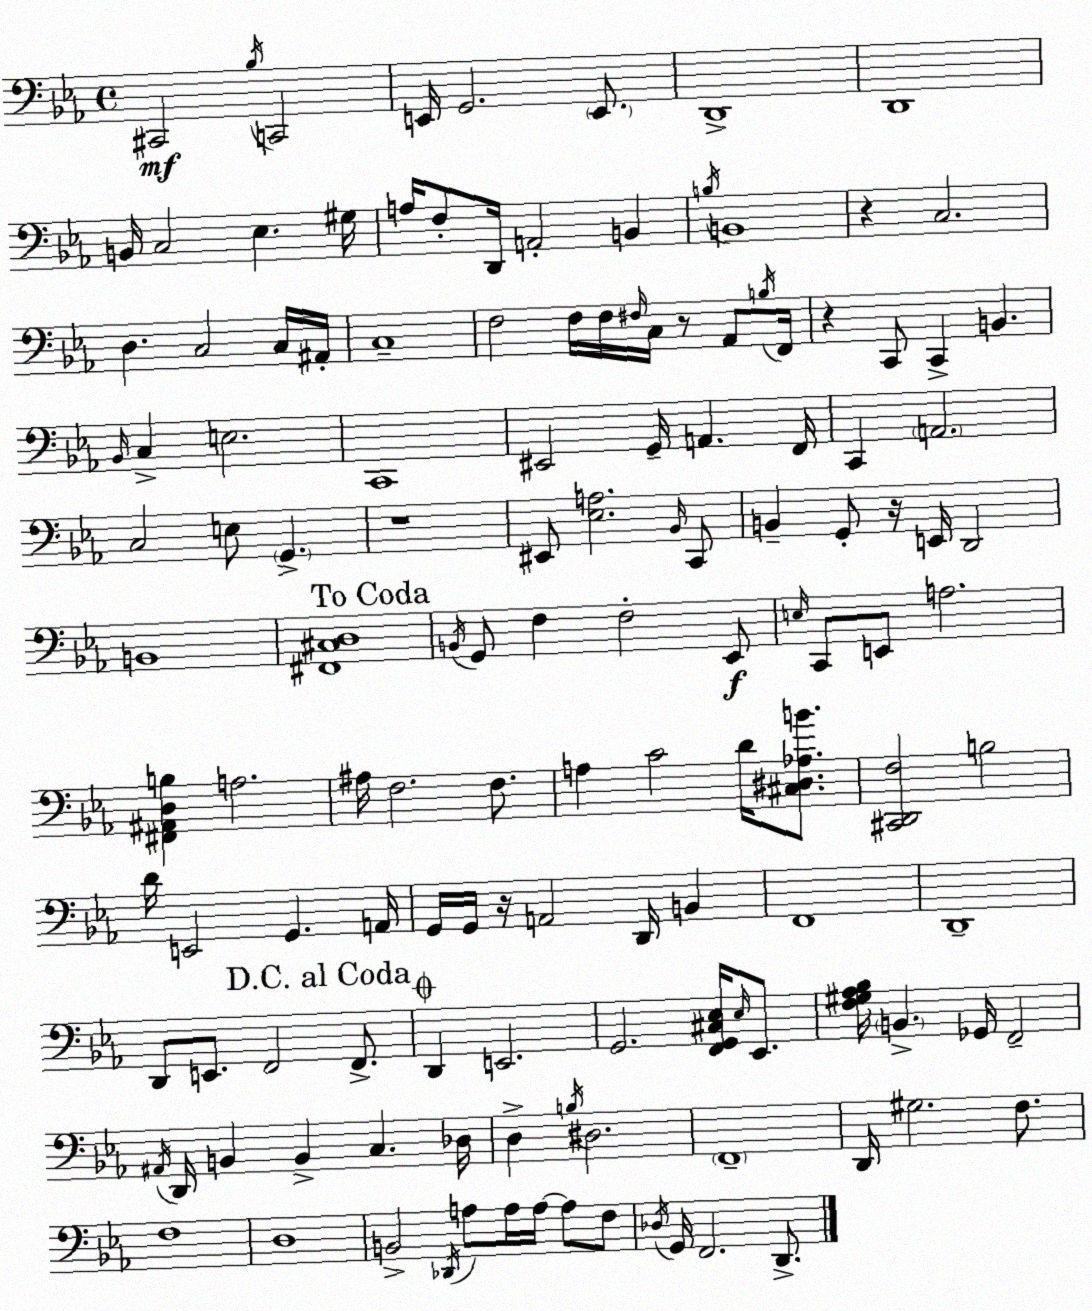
X:1
T:
M:C
L:1/8
K:Cm clef=bass
!mf!^C,,4 {/B,/2} =C,,4 | =E,,/2 G,,6 =E,,3/2 | !accent!D,,8 | D,,8 |
=B,,/2 C,4 E,3 ^G,/2 | =A,/2 .F, D,,/2 .=A,,4 =B,,2 | {/=B,/2} =B,,8 | z2 C,6 |
D,3 C,4 C,/2 .^A,,/2 | !tenuto!C,8 | F,4 F,/2 F,/2 {^F,/2} C,/2 z A,, {/=B,/2} =F,,/2 | z2 C,, !accent!C,,2 =B,,3 |
{B,,/2} !accent!C,2 =E,6 | C,,8 | ^E,,4 !tenuto!G,,/2 =A,,3 F,,/2 | C,,2 =A,,6 |
C,4 =E, !accent!G,,3 | z8 | ^E,, [_E,=A,]6 {B,,/2} C,, | !tenuto!=B,,2 .G,, z/2 =E,,/2 D,,4 |
=B,,8 | [^F,,^C,D,]8 "^To Coda"| {/=B,,/2} G,, F,2 .F,4 !f!E,, | {=E,/2} C,, =E,, =A,6 |
[^F,,^A,,D,=B,]2 =A,6 | ^A,/2 F,6 F,3/2 | =A,2 C4 D/2 [^C,^D,_A,=B]3/2 | [^C,,D,,F,]4 =B,4 |
D/2 =E,,4 G,,3 =A,,/2 | G,,/2 G,,/2 z/2 =A,,4 D,,/2 =B,,2 | F,,8 | !tenuto!D,,8 |
D,, =E,,3/2 F,,4 !accent!F,,3/2 "^D.C. al Coda"| !coda!D,,2 =E,,6 | G,,6 [F,,G,,^C,E,]/2 {E,/2} E,,3/2 | [F,^G,A,B,]/2 !accent!=B,,3 _G,,/2 !tenuto!F,,4 |
{/^A,,/2} D,,/2 =B,,2 !accent!=B,,2 C,3 _D,/2 | !accent!D,2 {/=B,/2} ^D,6 | !tenuto!F,,8 | D,,/2 ^G,6 F,3/2 |
F,8 | D,8 | !accent!=B,,4 {/_D,,/2} =A, =A,/2 =A,/2- =A, F, | {/_D,/2} G,,/2 F,,6 !accent!=D,,3/2 |]